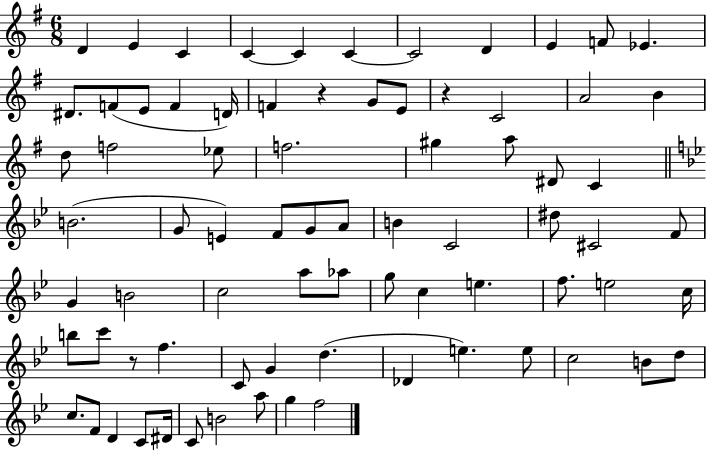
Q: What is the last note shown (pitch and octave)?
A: F5